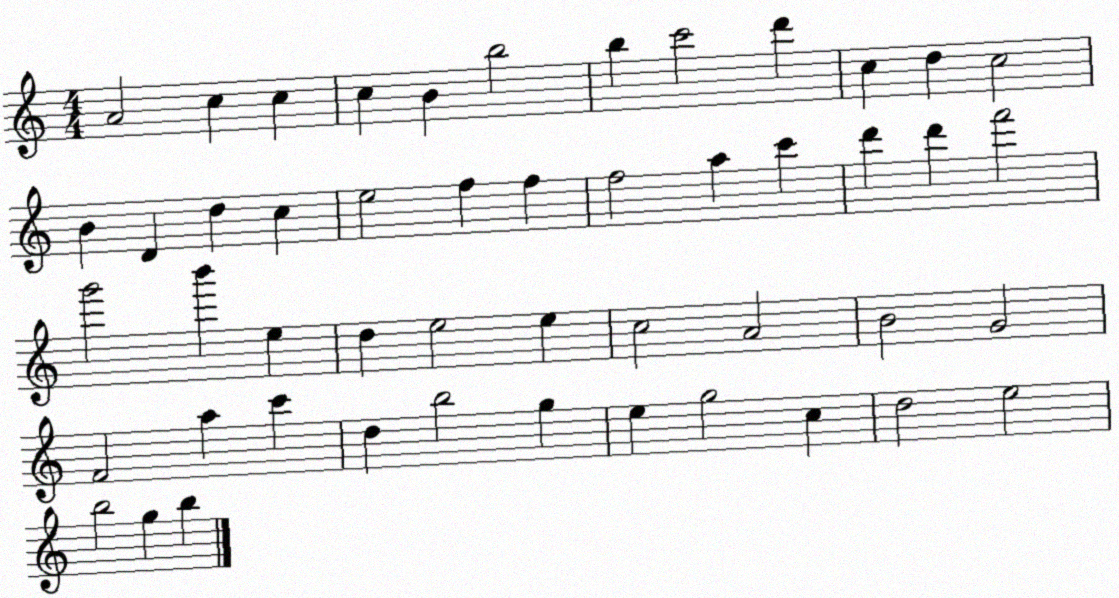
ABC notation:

X:1
T:
M:4/4
L:1/8
K:C
A4 c2 c2 | c2 B2 b4 | b2 c'4 d'2 | c2 d2 c4 |
B2 D2 d2 c2 | e4 f2 f2 | f4 a2 c'2 | d'2 d'2 f'4 |
g'4 b'2 e2 | d2 e4 e2 | c4 A4 | B4 G4 |
F4 a2 c'2 | d2 b4 g2 | e2 g4 c2 | d4 e4 |
b4 g2 b2 |]